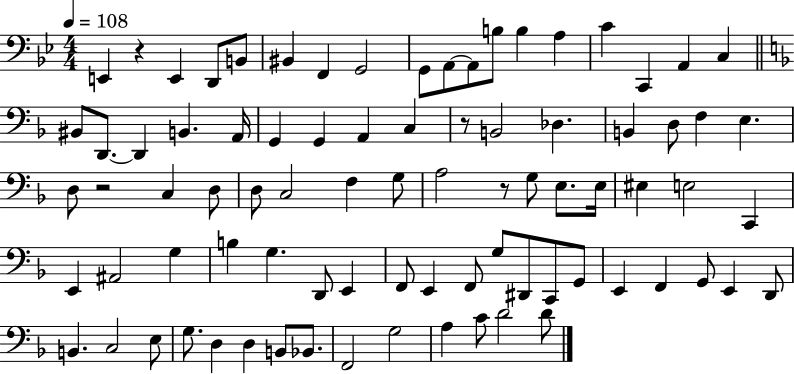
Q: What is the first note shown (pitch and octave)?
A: E2